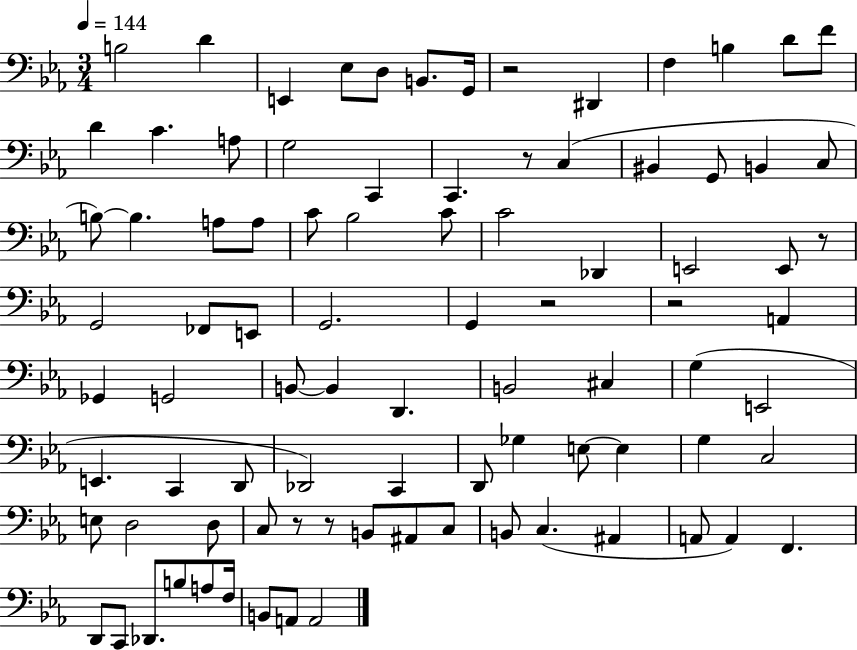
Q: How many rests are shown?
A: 7